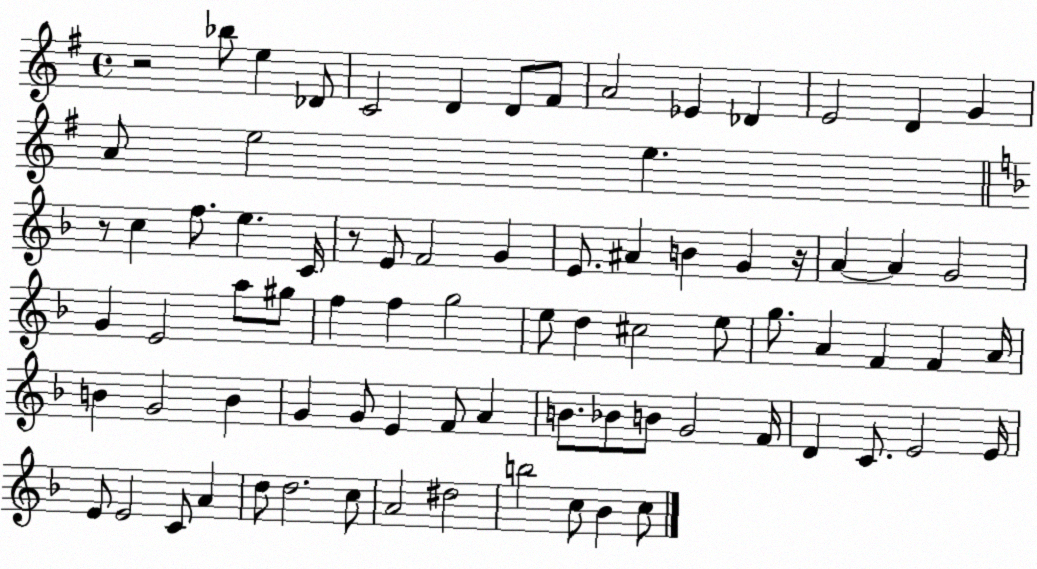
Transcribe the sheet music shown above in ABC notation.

X:1
T:
M:C
L:1/8
K:G
z4 _b e2 _D | C4 D2 D F | A4 _E2 _D2 | E4 D2 G2 |
A e4 e3 ||
K:F
z c2 f3/2 e3 C/2 | z E F4 G2 | E3/2 ^A2 =B2 G2 z/2 | A2- A2 G4 |
G2 E4 a ^g | f2 f2 g4 | e d2 ^c4 e | g3/2 A2 F2 F2 A/2 |
=B2 G4 =B2 | G2 G E2 F A2 | =B3/2 _B =B G4 F/2 | D2 C3/2 E4 E/2 |
E E4 C A2 | d d6 c | A4 ^d4 | =b4 c _B2 c |]